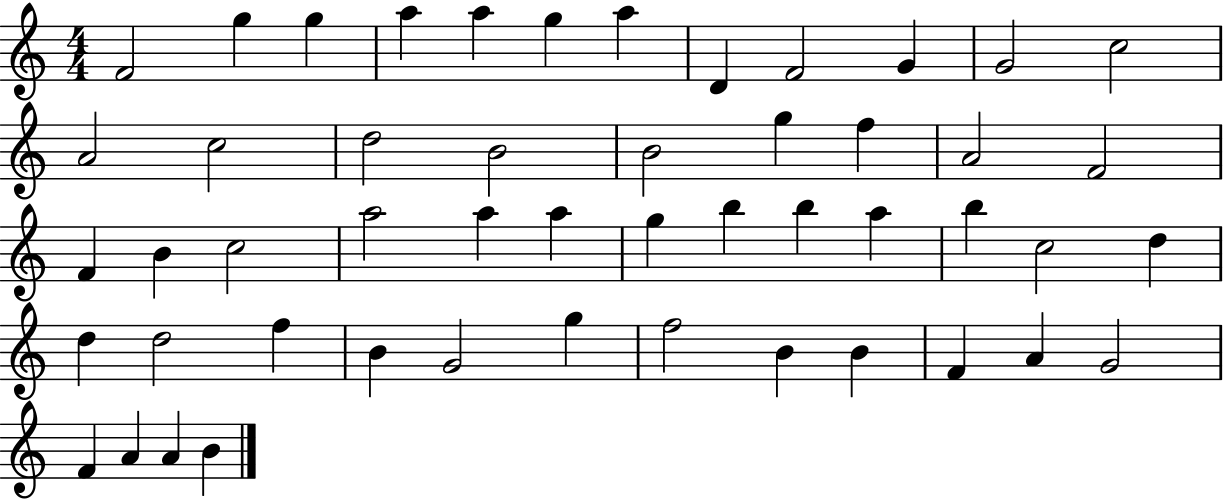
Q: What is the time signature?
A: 4/4